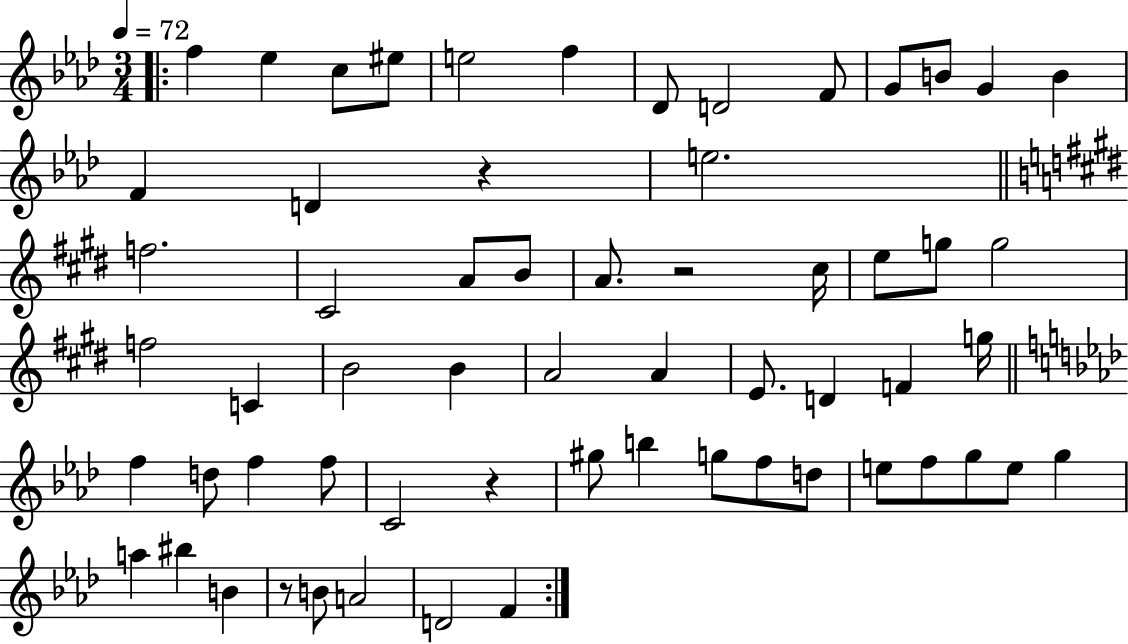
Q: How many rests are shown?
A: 4